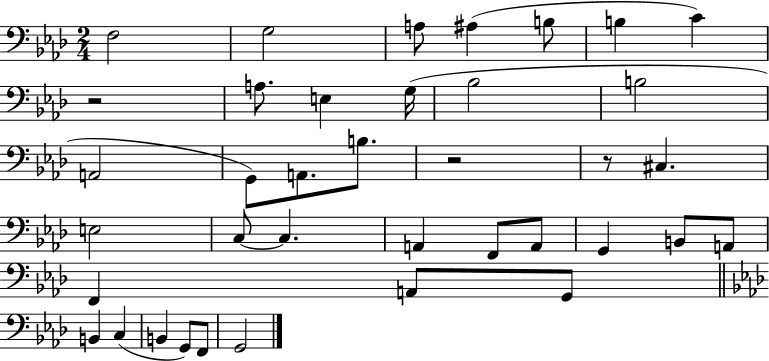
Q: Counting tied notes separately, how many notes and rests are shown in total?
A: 38